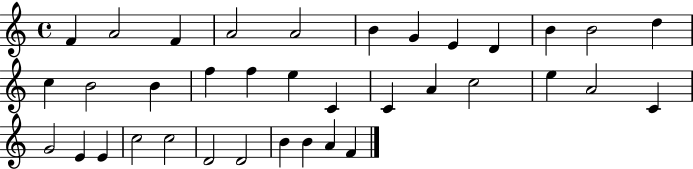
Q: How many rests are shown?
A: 0